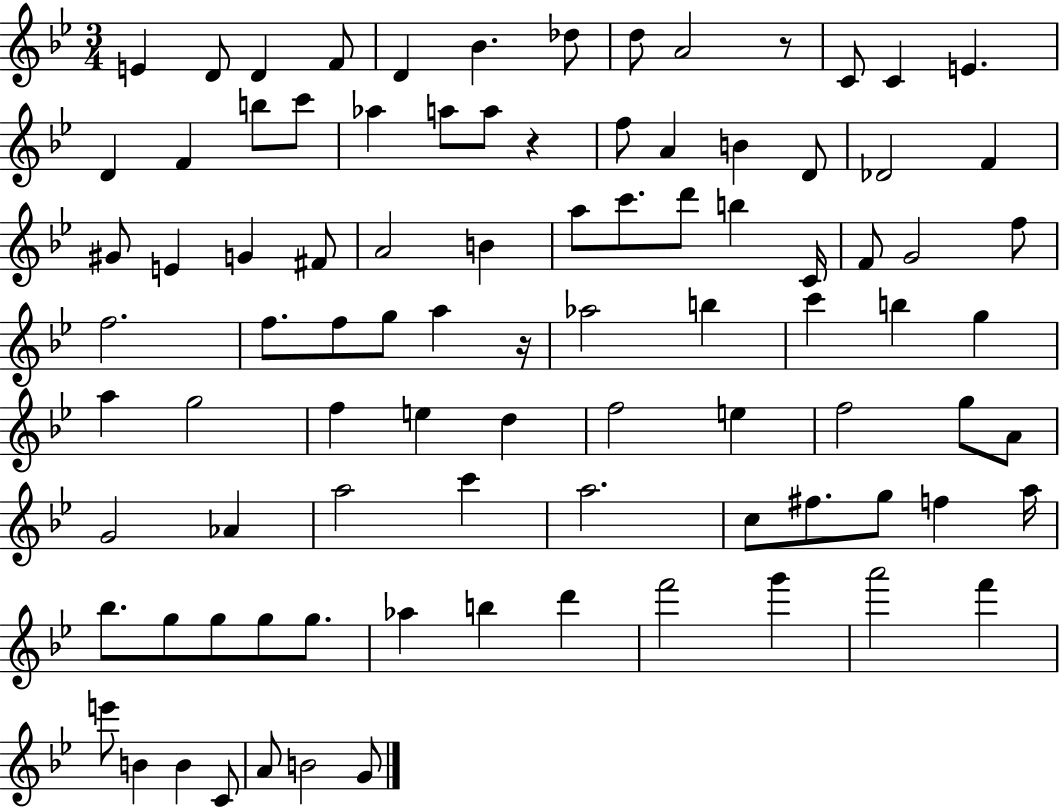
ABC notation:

X:1
T:
M:3/4
L:1/8
K:Bb
=E2 D D2 F | D2 B3 _d | d A4 z | C C2 =E3 |
D2 F2 =b c' | _a2 =a =a z2 | f A2 =B2 D | _D4 F2 |
^G =E2 =G2 ^F | A4 =B2 | a c'3/2 d' =b2 C/2 | F G4 f |
f6 | f3/2 f g a2 z/2 | _a4 =b2 | c'2 =b2 g2 |
a2 g4 | f2 =e2 d2 | f4 =e2 | f4 g A |
G4 _A2 | a4 c'2 | a6 | c ^f3/2 g =f2 a/2 |
b3/2 g g g g3/2 | _a2 =b2 d'2 | f'4 g'2 | a'4 f'2 |
=e' =B2 =B2 C | A =B4 G |]